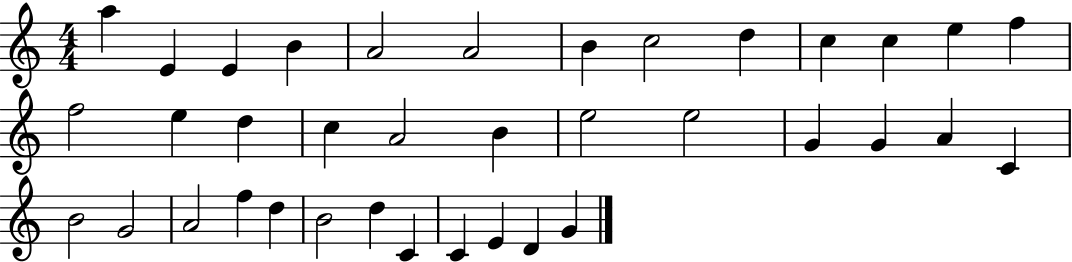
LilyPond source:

{
  \clef treble
  \numericTimeSignature
  \time 4/4
  \key c \major
  a''4 e'4 e'4 b'4 | a'2 a'2 | b'4 c''2 d''4 | c''4 c''4 e''4 f''4 | \break f''2 e''4 d''4 | c''4 a'2 b'4 | e''2 e''2 | g'4 g'4 a'4 c'4 | \break b'2 g'2 | a'2 f''4 d''4 | b'2 d''4 c'4 | c'4 e'4 d'4 g'4 | \break \bar "|."
}